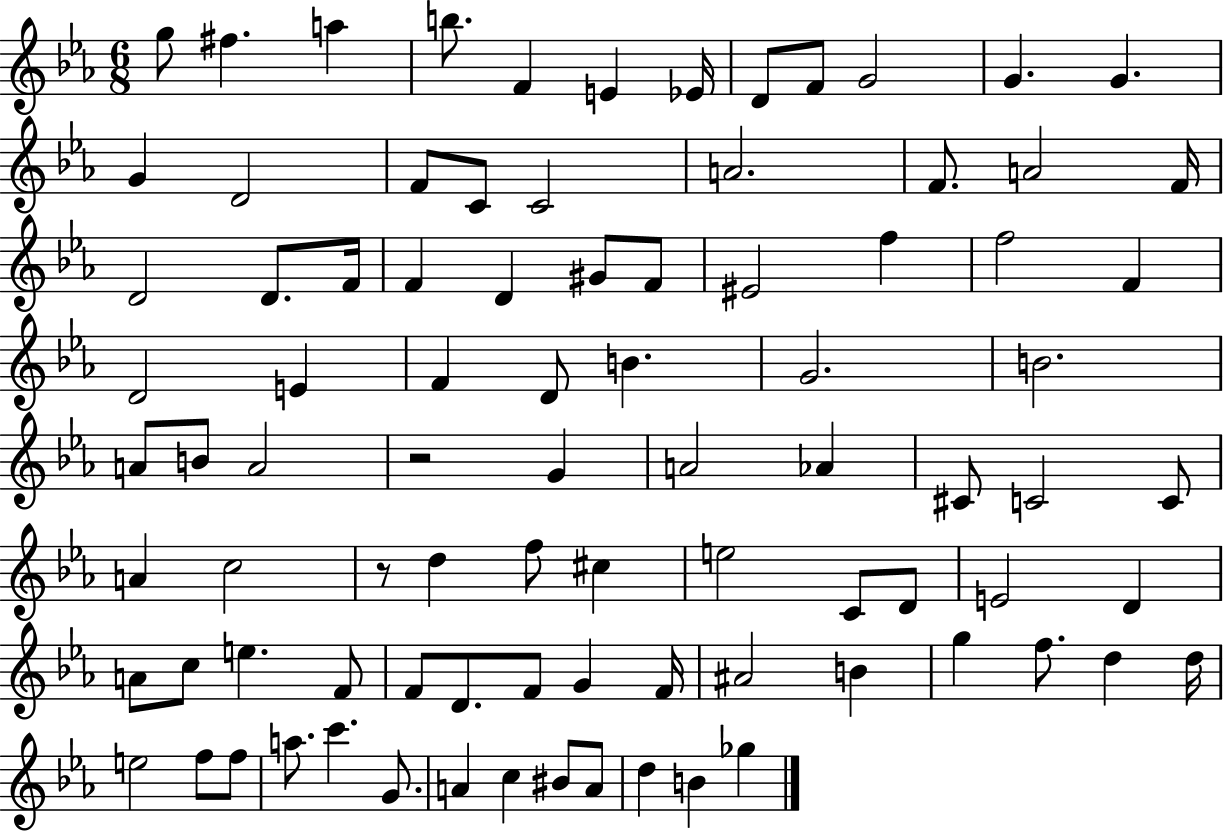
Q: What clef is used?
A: treble